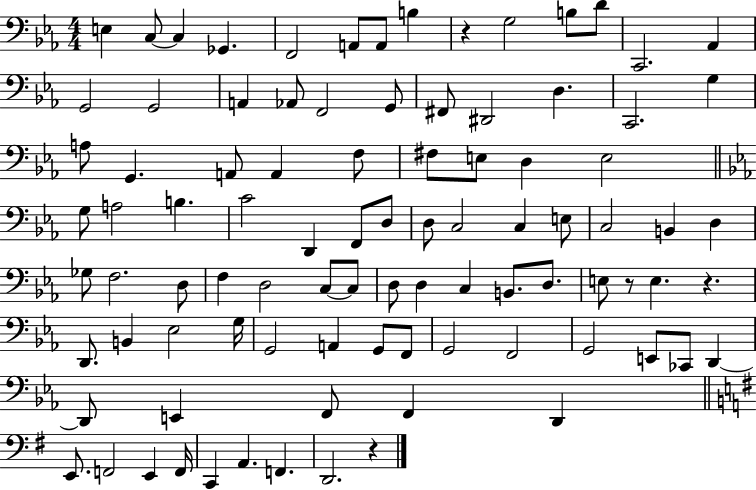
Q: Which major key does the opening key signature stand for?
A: Eb major